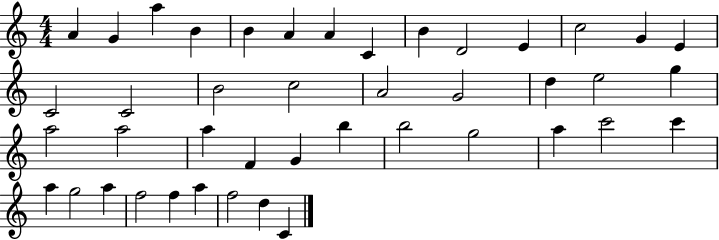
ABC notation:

X:1
T:
M:4/4
L:1/8
K:C
A2 G2 a2 B2 | B2 A2 A2 C2 | B2 D4 E2 | c4 G2 E2 |
C4 C4 | B4 c4 | A4 G4 | d2 e4 g2 |
a4 a4 | a2 F2 G2 b2 | b4 g4 | a2 c'4 c'2 |
a2 g4 a2 | f4 f2 a2 | f4 d2 C2 |]